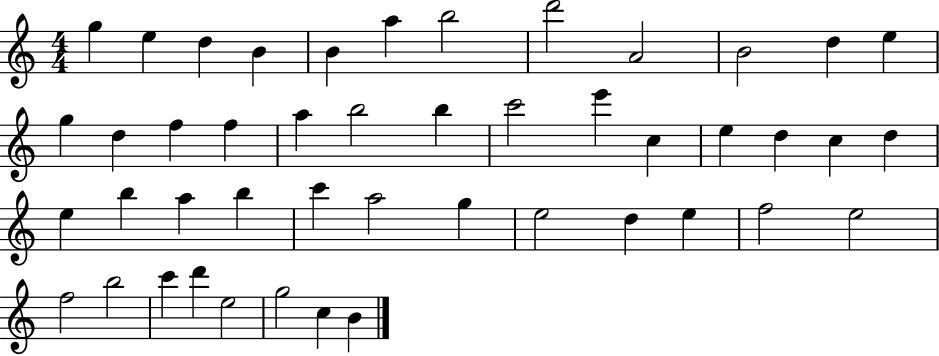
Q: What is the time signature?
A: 4/4